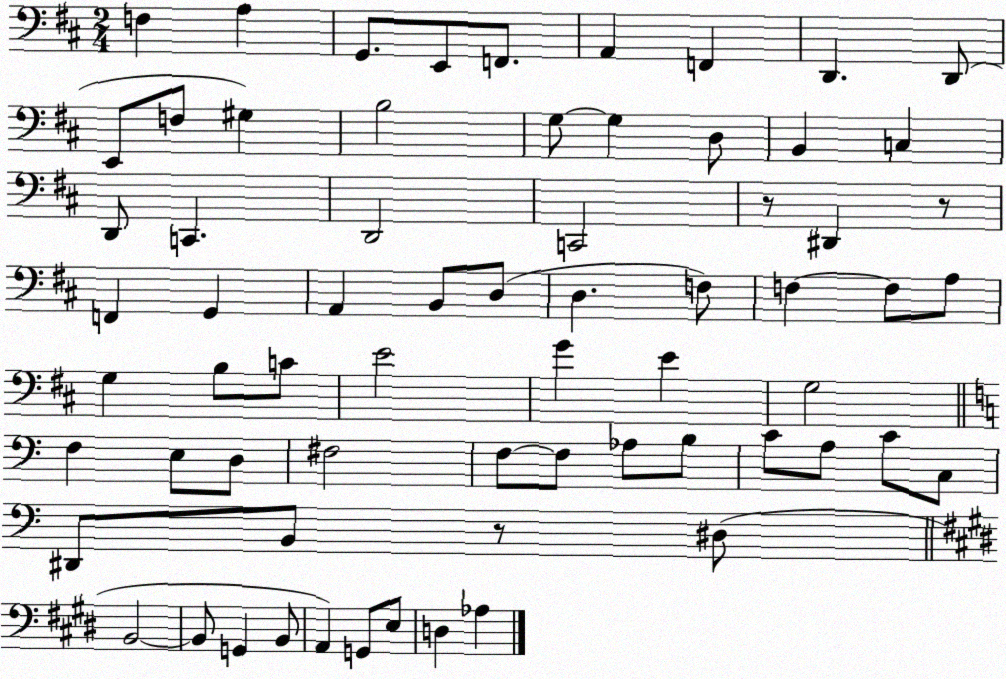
X:1
T:
M:2/4
L:1/8
K:D clef=bass
=F,2 A,2 | G,,3/2 E,, =F,,3/2 | A,,2 =F,,2 | D,,3 (D,, |
E,, =F, ^G,2) | B,4 | G,- G,2 D, | B,,2 =C,2 |
D,, =C,,3 | D,,4 | =C,,4 | z ^D,,2 z |
=F,,2 G,,2 | A,,2 B,, (D, | D,3 =F,) | =F,2- =F, A, |
G,2 B, =C | E4 | G2 E2 | G,4 ||
K:Am clef=bass
F,2 E, D, | ^F,4 | F,- F, _A, B, | C A, C C, |
^D,, B,, z (^D, ||
K:E clef=bass
B,,4- | B,, =G,,2 B,, | A,,2) =G,, E, | =D,2 _A,2 |]